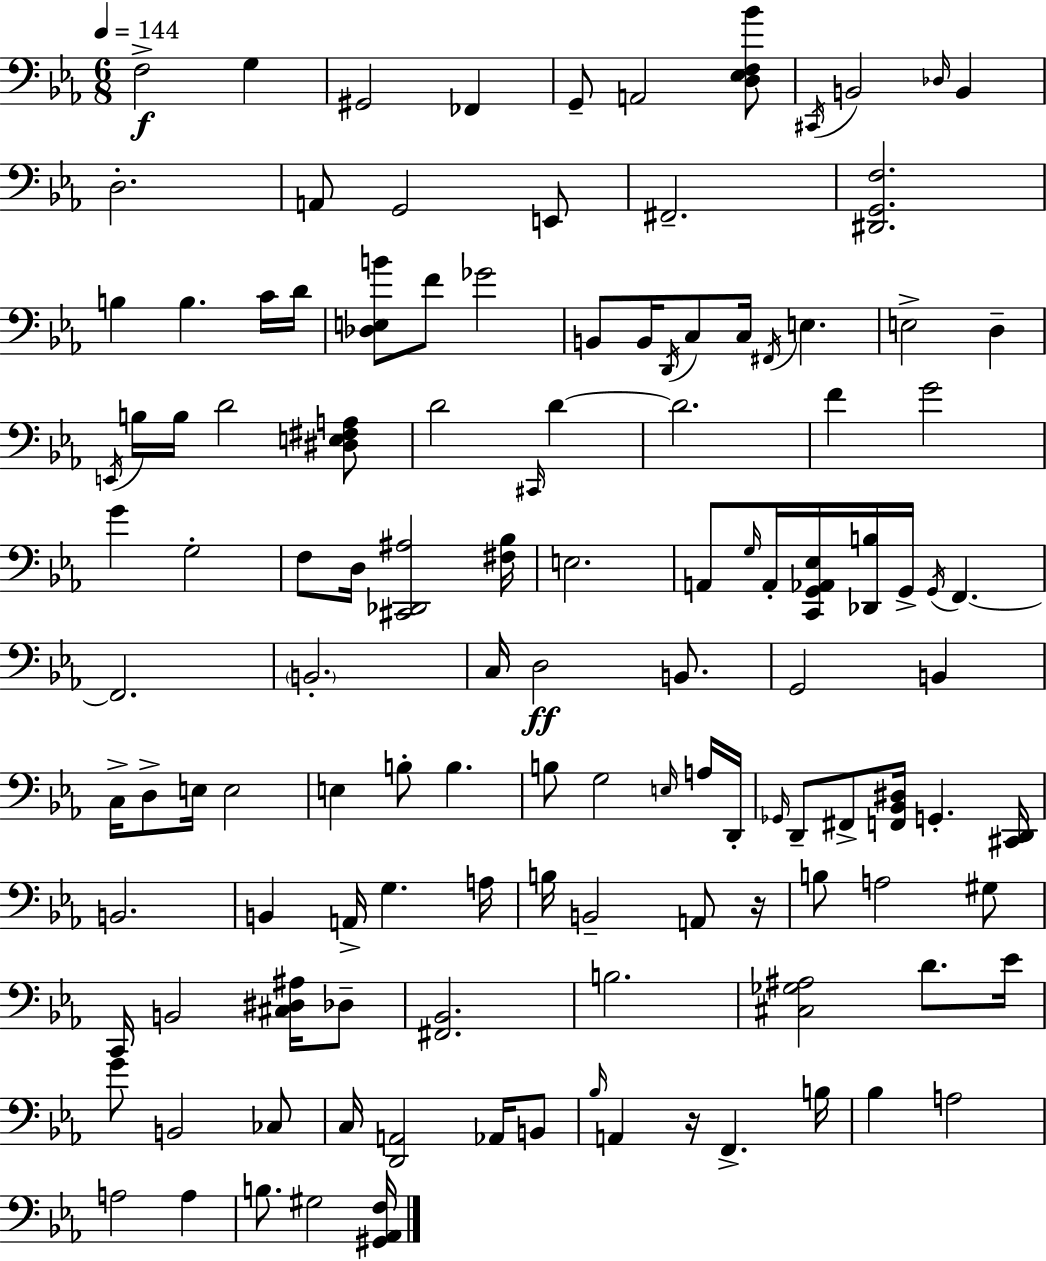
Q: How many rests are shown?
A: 2